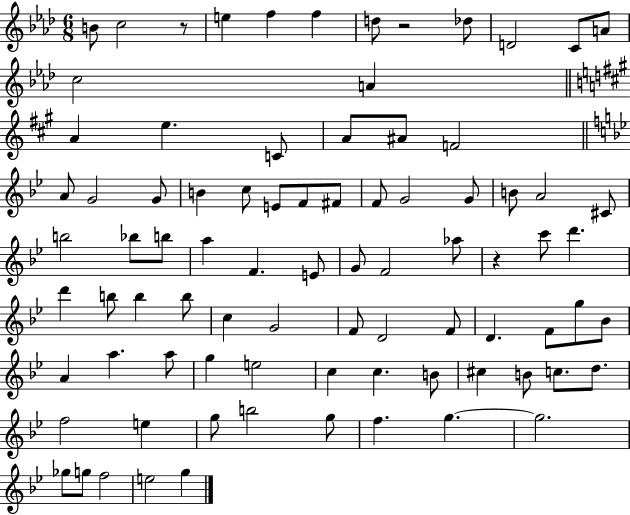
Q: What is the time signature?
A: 6/8